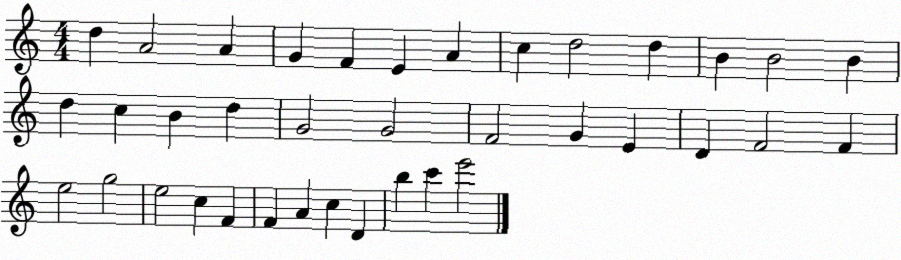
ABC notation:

X:1
T:
M:4/4
L:1/8
K:C
d2 A4 A2 | G2 F2 E2 A2 | c2 d4 d2 | B2 B4 B2 |
d2 c2 B2 d2 | G4 G4 | F4 G2 E2 | D2 F4 F2 |
e4 g4 | e4 c2 F2 | F2 A2 c2 D2 | b2 c'2 e'4 |]